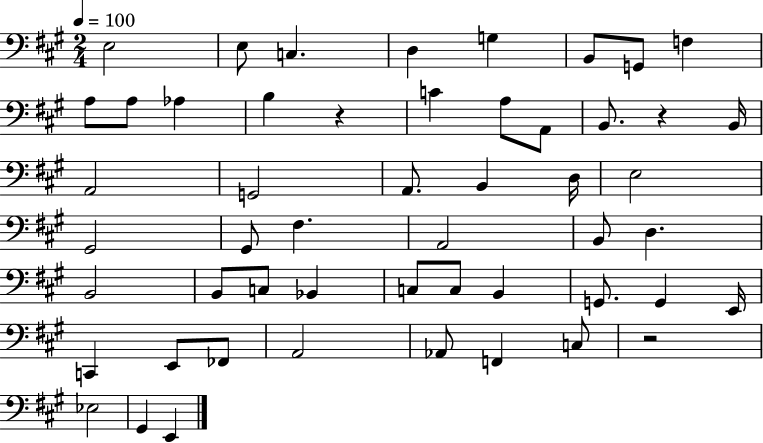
X:1
T:
M:2/4
L:1/8
Q:1/4=100
K:A clef=bass
E,4 | E, =C,3 | D,2 =G,2 | B,, =G,, =F,2 |
A, A, _A,2 | B,2 z2 | =C2 A, A,, | B,,3/2 z2 B,,/2 |
A,,4 | =G,,4 | A,,3/2 B,,2 D,/2 | E,4 |
G,,4 | G,, F,3 | A,,4 | B,, D,3 |
B,,4 | B,, =C, _B,,2 | =C, =C, B,,2 | =G,,3/2 =G,,2 E,,/2 |
=C,,2 E,, _F,, | A,,4 | _A,, =F,,2 =C, | z4 |
_E,4 | G,,2 E,,2 |]